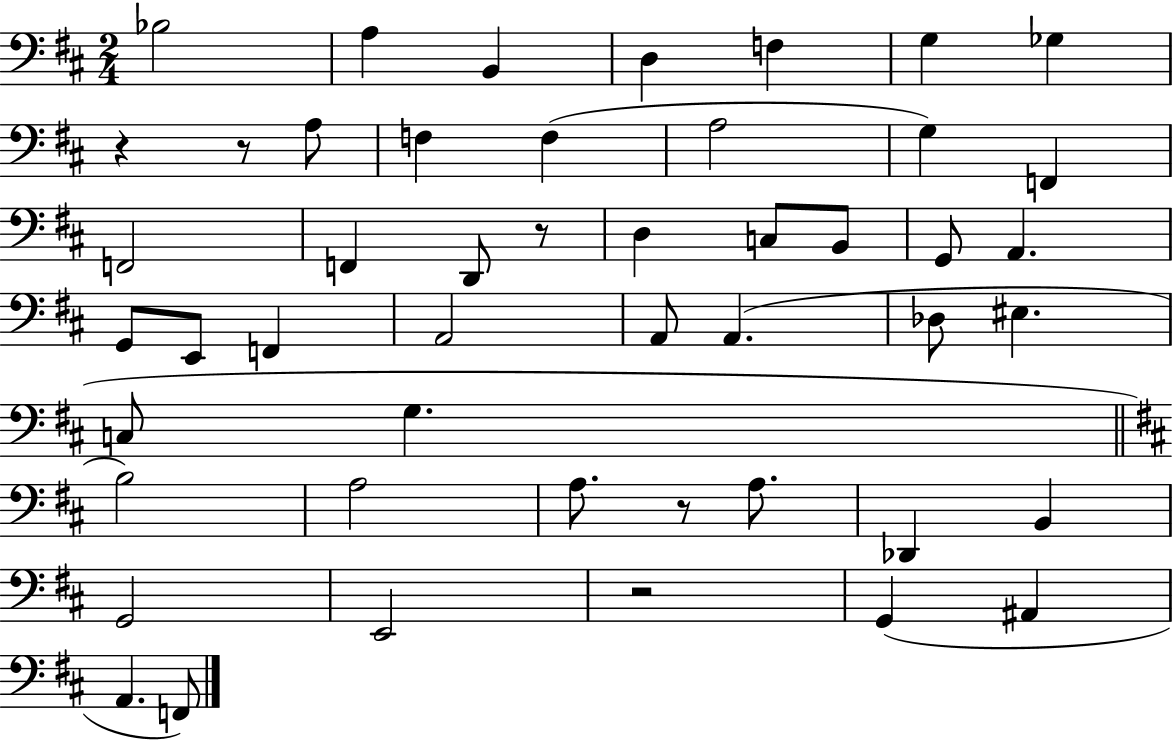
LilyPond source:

{
  \clef bass
  \numericTimeSignature
  \time 2/4
  \key d \major
  bes2 | a4 b,4 | d4 f4 | g4 ges4 | \break r4 r8 a8 | f4 f4( | a2 | g4) f,4 | \break f,2 | f,4 d,8 r8 | d4 c8 b,8 | g,8 a,4. | \break g,8 e,8 f,4 | a,2 | a,8 a,4.( | des8 eis4. | \break c8 g4. | \bar "||" \break \key d \major b2) | a2 | a8. r8 a8. | des,4 b,4 | \break g,2 | e,2 | r2 | g,4( ais,4 | \break a,4. f,8) | \bar "|."
}